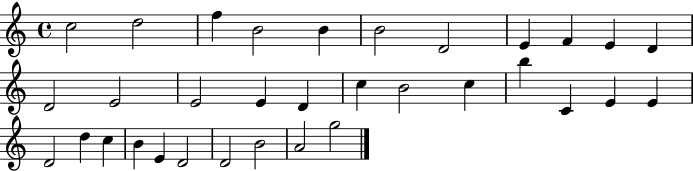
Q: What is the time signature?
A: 4/4